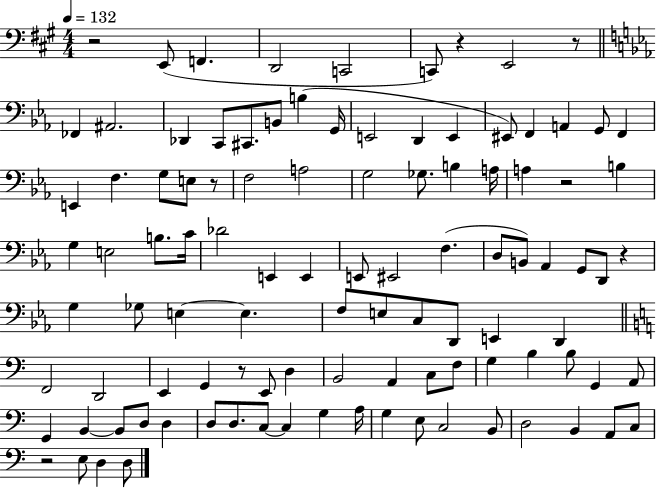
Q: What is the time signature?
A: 4/4